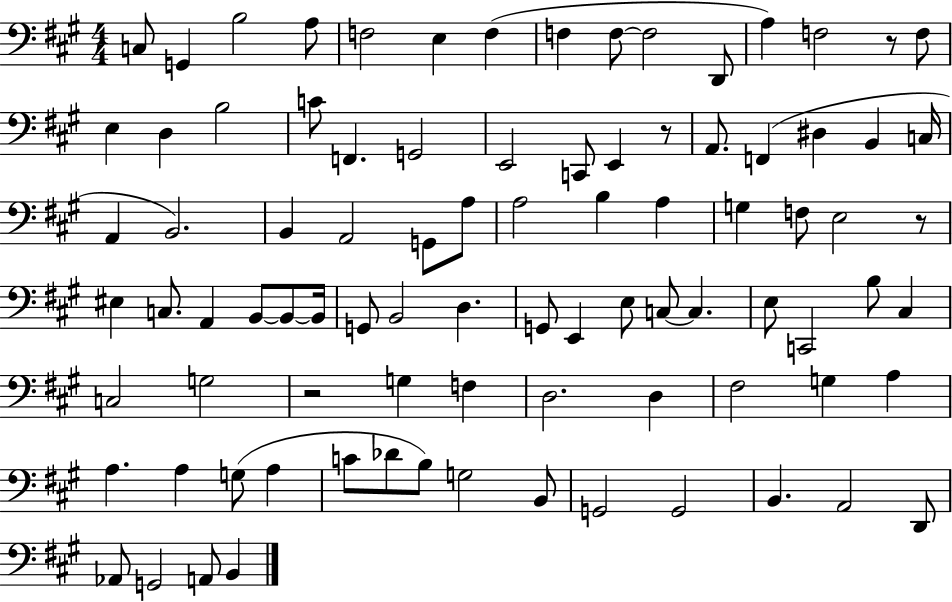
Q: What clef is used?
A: bass